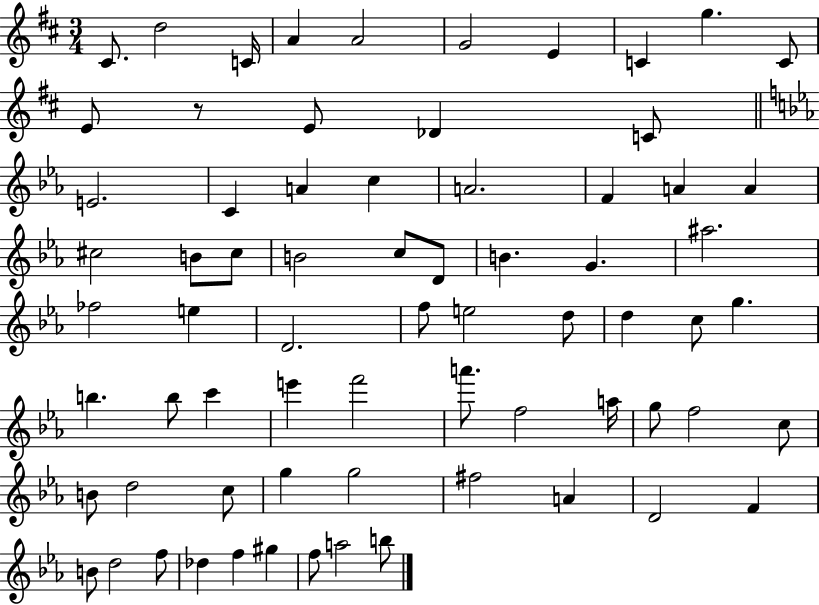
{
  \clef treble
  \numericTimeSignature
  \time 3/4
  \key d \major
  cis'8. d''2 c'16 | a'4 a'2 | g'2 e'4 | c'4 g''4. c'8 | \break e'8 r8 e'8 des'4 c'8 | \bar "||" \break \key ees \major e'2. | c'4 a'4 c''4 | a'2. | f'4 a'4 a'4 | \break cis''2 b'8 cis''8 | b'2 c''8 d'8 | b'4. g'4. | ais''2. | \break fes''2 e''4 | d'2. | f''8 e''2 d''8 | d''4 c''8 g''4. | \break b''4. b''8 c'''4 | e'''4 f'''2 | a'''8. f''2 a''16 | g''8 f''2 c''8 | \break b'8 d''2 c''8 | g''4 g''2 | fis''2 a'4 | d'2 f'4 | \break b'8 d''2 f''8 | des''4 f''4 gis''4 | f''8 a''2 b''8 | \bar "|."
}